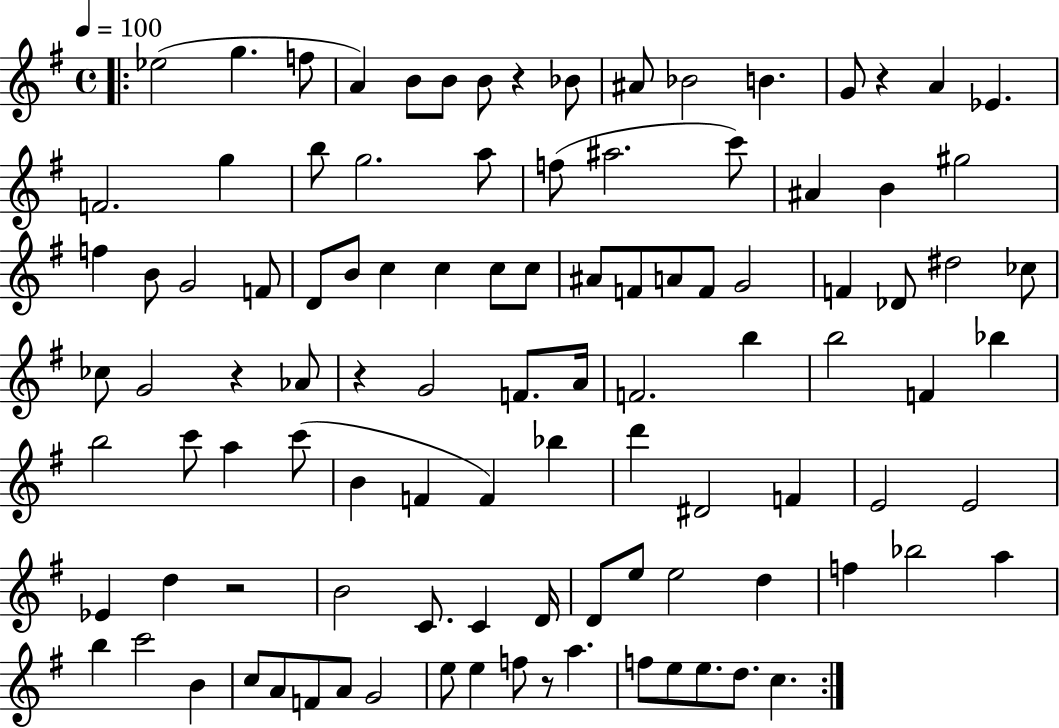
X:1
T:
M:C
L:1/8
Q:1/4=100
K:G
|: (_e4 g3 =f | A2) B B B z2 _B | ^A _B4 =B3 | G z2 A2 _E3 |
=F6 g2 | b g6 a | (=f ^a6 c') | ^A2 B2 ^g4 |
=f2 B G4 =F | D B c2 c2 c c | ^A =F =A =F G4 | =F2 _D ^d4 _c |
_c G4 z2 _A | z2 G4 =F3/2 A/2 | =F6 b2 | b4 =F2 _b2 |
b4 c' a2 (c' | B2 =F2 =F2) _b2 | d'2 ^D4 =F2 | E4 E4 |
_E2 d2 z4 | B4 C3/2 C2 D/2 | D e e4 d2 | =f2 _b4 a2 |
b2 c'4 B2 | c A =F A G4 | e e2 =f z a3 | =f e e3/2 d3/2 c3 :|